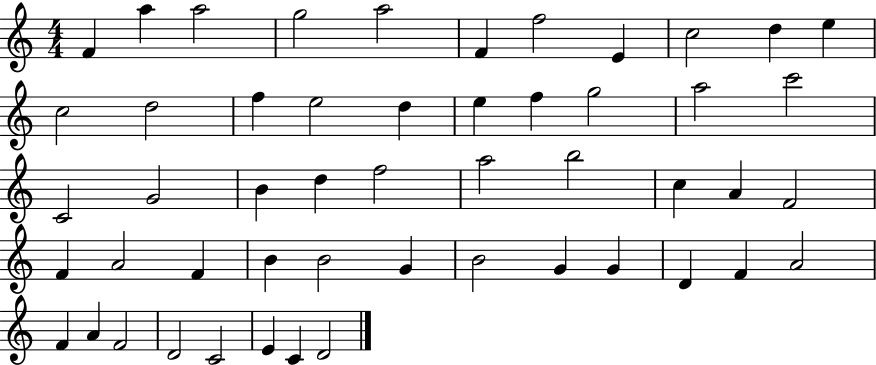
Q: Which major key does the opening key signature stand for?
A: C major